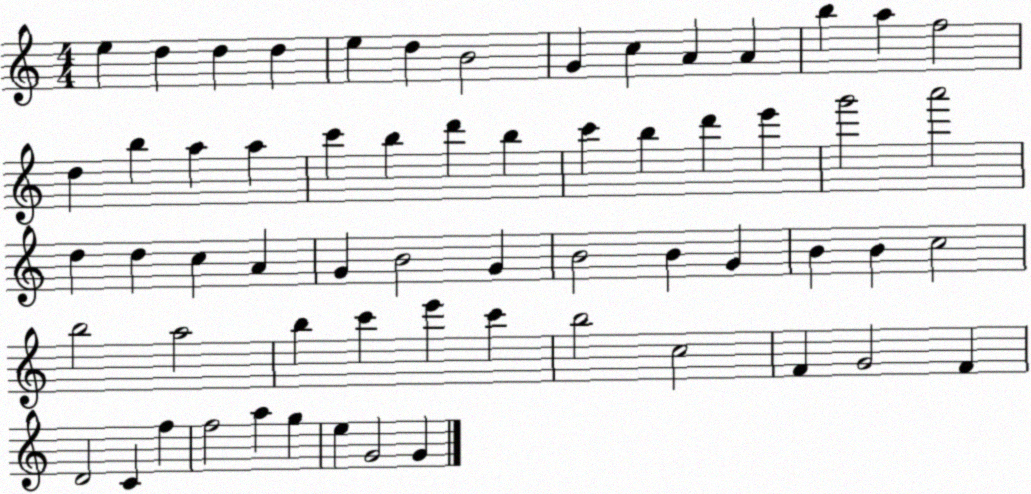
X:1
T:
M:4/4
L:1/8
K:C
e2 d2 d2 d2 | e2 d2 B4 | G2 c2 A2 A2 | b2 a2 f4 |
d2 b2 a2 a2 | c'2 b2 d'2 b2 | c'2 b2 d'2 e'2 | g'4 a'4 |
d2 d2 c2 A2 | G2 B4 G2 | B4 B2 G2 | B2 B2 c4 |
b4 a4 | b2 c'2 e'2 c'2 | b4 c4 | F2 G4 F2 |
D4 C2 f2 | f4 a2 g2 | e2 G4 G2 |]